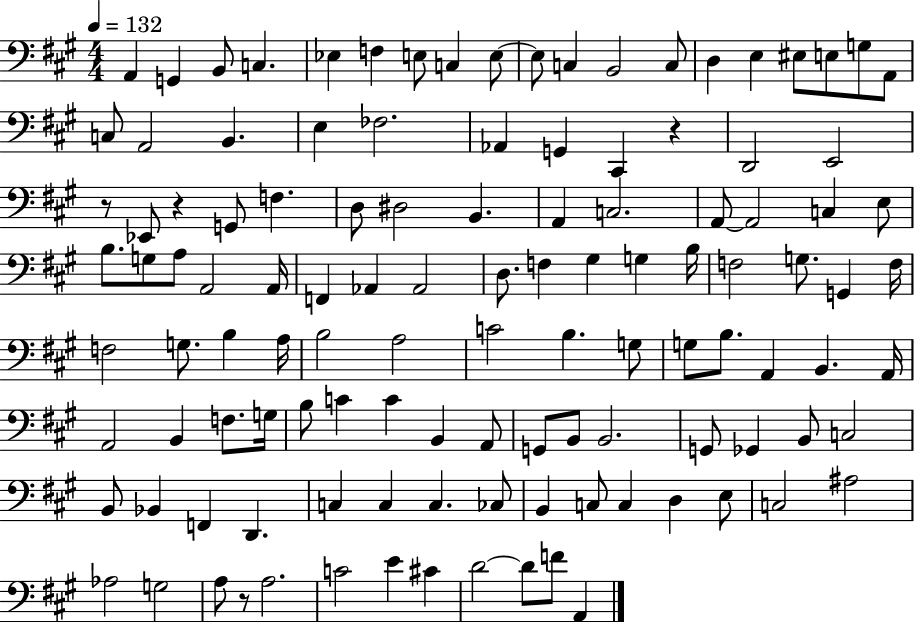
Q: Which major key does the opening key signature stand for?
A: A major